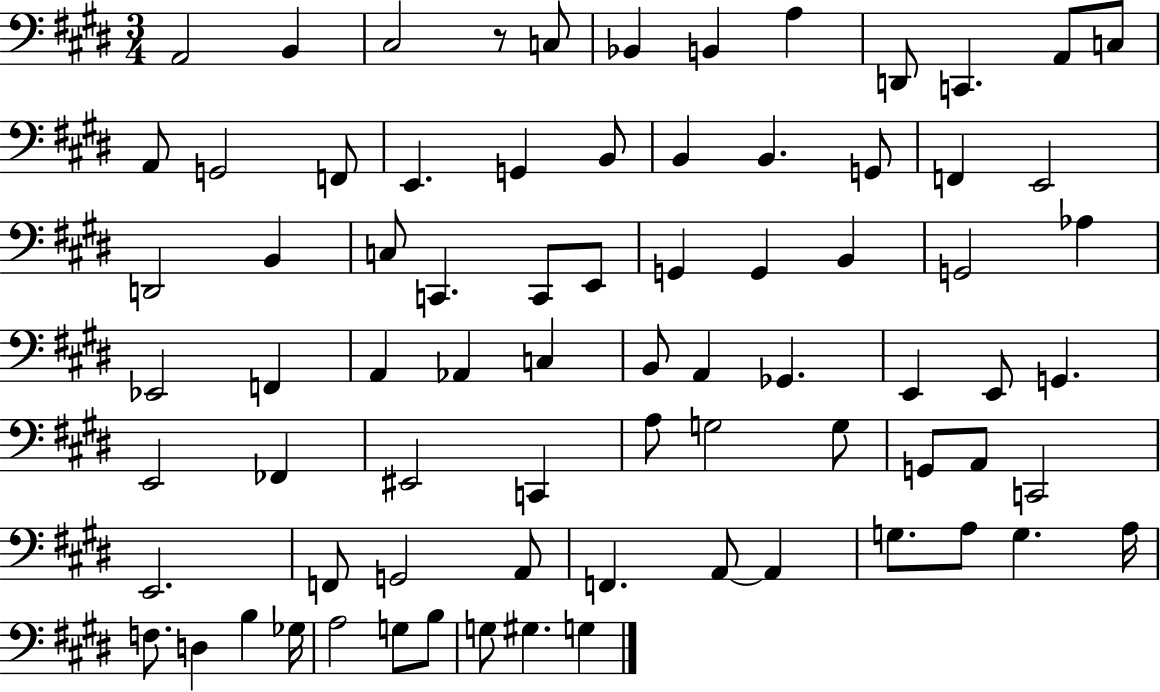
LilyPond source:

{
  \clef bass
  \numericTimeSignature
  \time 3/4
  \key e \major
  a,2 b,4 | cis2 r8 c8 | bes,4 b,4 a4 | d,8 c,4. a,8 c8 | \break a,8 g,2 f,8 | e,4. g,4 b,8 | b,4 b,4. g,8 | f,4 e,2 | \break d,2 b,4 | c8 c,4. c,8 e,8 | g,4 g,4 b,4 | g,2 aes4 | \break ees,2 f,4 | a,4 aes,4 c4 | b,8 a,4 ges,4. | e,4 e,8 g,4. | \break e,2 fes,4 | eis,2 c,4 | a8 g2 g8 | g,8 a,8 c,2 | \break e,2. | f,8 g,2 a,8 | f,4. a,8~ a,4 | g8. a8 g4. a16 | \break f8. d4 b4 ges16 | a2 g8 b8 | g8 gis4. g4 | \bar "|."
}